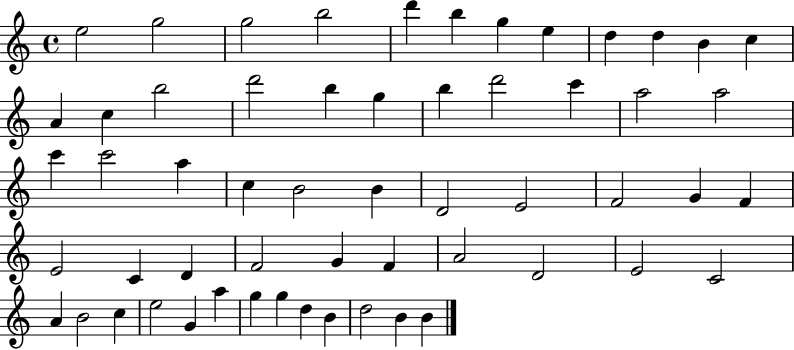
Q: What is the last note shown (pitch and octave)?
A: B4